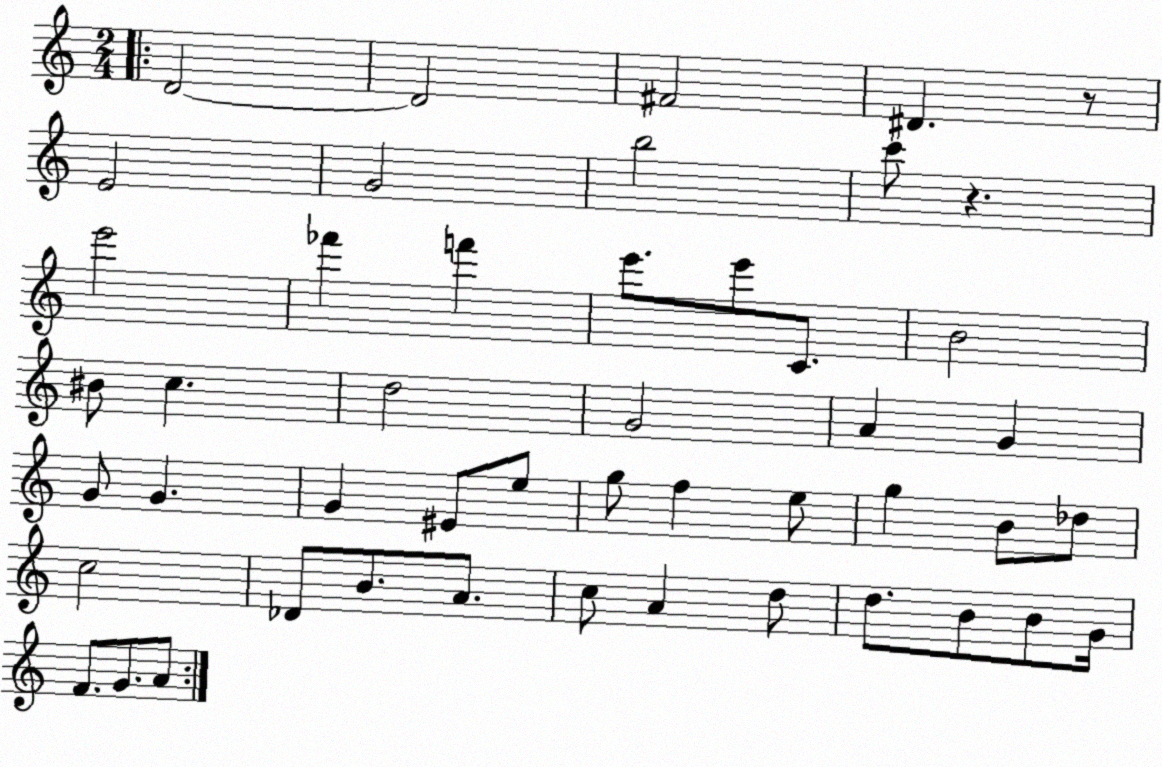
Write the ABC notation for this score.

X:1
T:
M:2/4
L:1/8
K:C
|: D4- | D4 | ^F4 | ^D3 z |
E4 | G4 | b4 | c' z3 |
e'4 | _f'2 =f'2 | e'3/2 e' C3/2 | B4 |
^B c3 | d4 | G4 | A2 G2 |
G G3 | G2 ^E =e | g f2 e | g2 B _d |
c4 | _D B3/2 A3/2 | c A2 d | d3/2 B B G/2 |
F3/2 G3/2 A :|